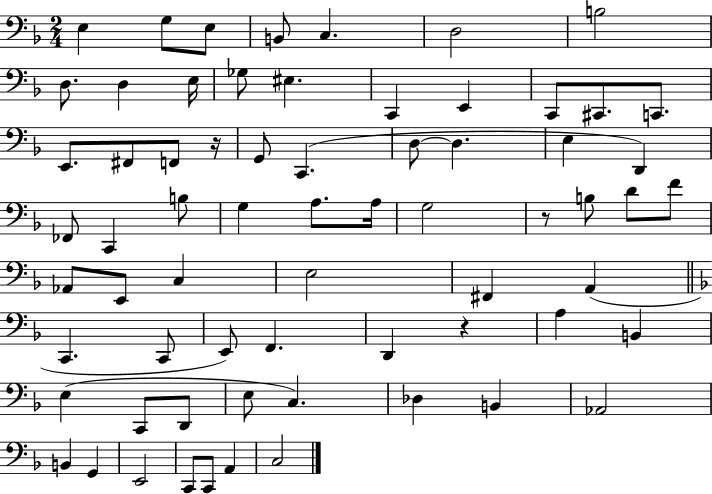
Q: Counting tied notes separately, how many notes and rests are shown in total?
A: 67